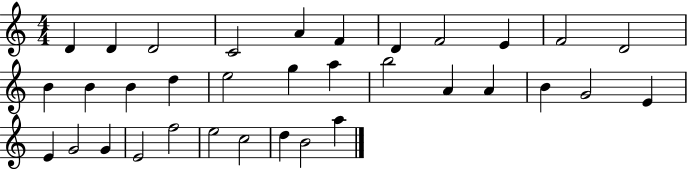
D4/q D4/q D4/h C4/h A4/q F4/q D4/q F4/h E4/q F4/h D4/h B4/q B4/q B4/q D5/q E5/h G5/q A5/q B5/h A4/q A4/q B4/q G4/h E4/q E4/q G4/h G4/q E4/h F5/h E5/h C5/h D5/q B4/h A5/q